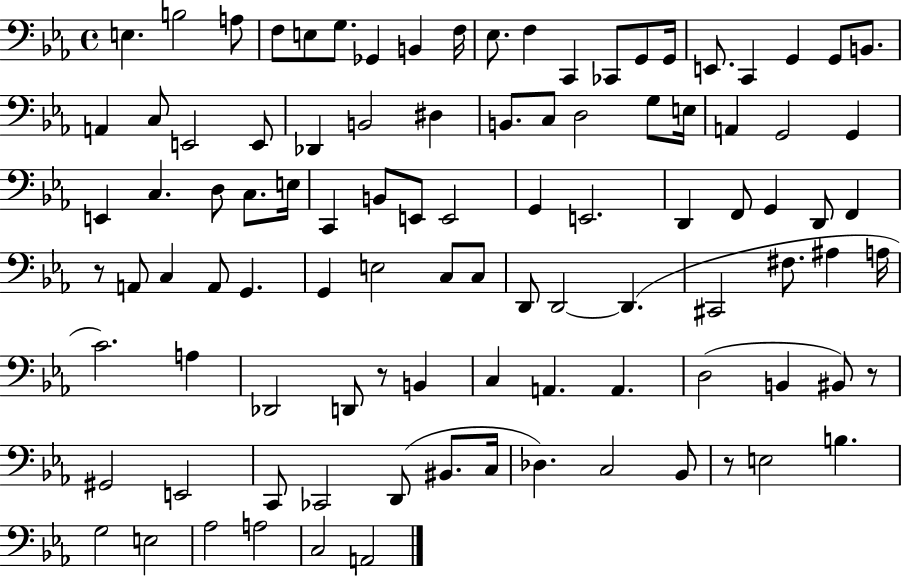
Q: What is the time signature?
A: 4/4